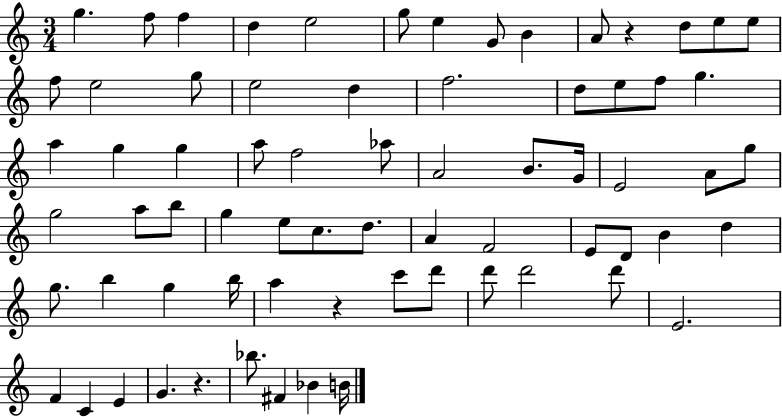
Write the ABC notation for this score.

X:1
T:
M:3/4
L:1/8
K:C
g3 f f2 | d2 e4 | g e2 G B2 | A z2 d e e |
f e4 g | e4 d2 | f6 | d e f g3 |
a2 g2 g2 | a f4 _a | A4 B3/2 G/2 | E4 A g |
g4 a b | g2 e c3/2 d3/2 | A2 F4 | E D B2 d2 |
g3/2 b2 g2 b/2 | a2 z2 c' d' | d' d'4 d' | E6 |
F2 C2 E2 | G3 z3 | _b3/2 ^F2 _B2 =B/2 |]